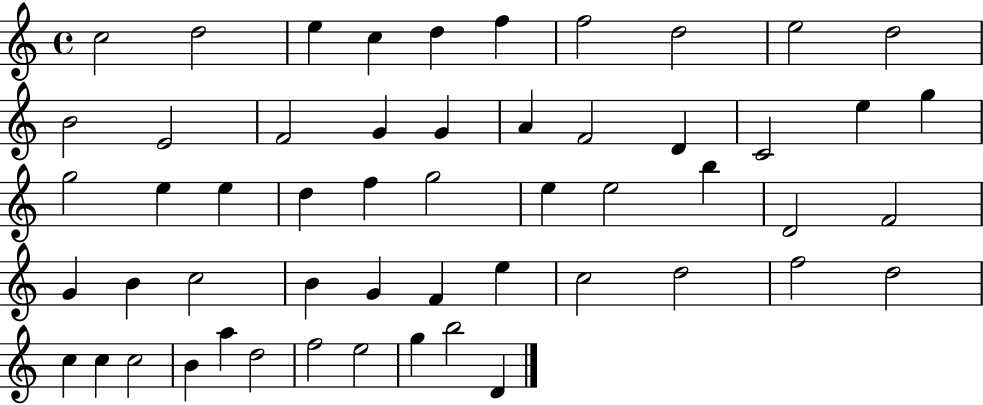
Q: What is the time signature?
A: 4/4